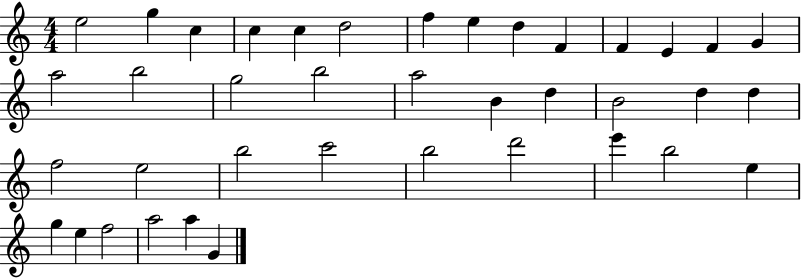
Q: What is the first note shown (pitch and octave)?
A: E5